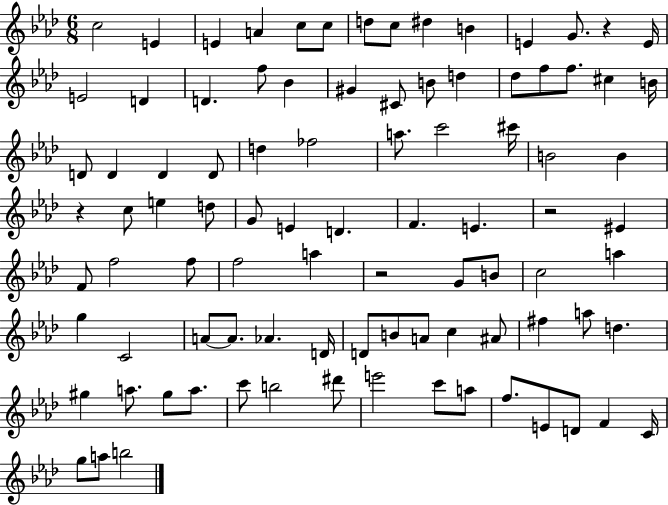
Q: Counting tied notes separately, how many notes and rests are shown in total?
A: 92